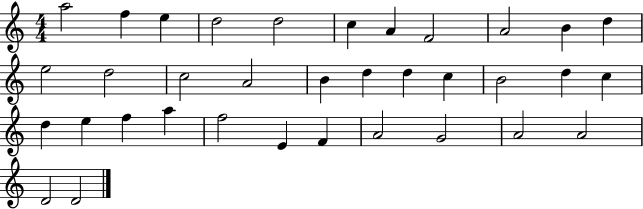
A5/h F5/q E5/q D5/h D5/h C5/q A4/q F4/h A4/h B4/q D5/q E5/h D5/h C5/h A4/h B4/q D5/q D5/q C5/q B4/h D5/q C5/q D5/q E5/q F5/q A5/q F5/h E4/q F4/q A4/h G4/h A4/h A4/h D4/h D4/h